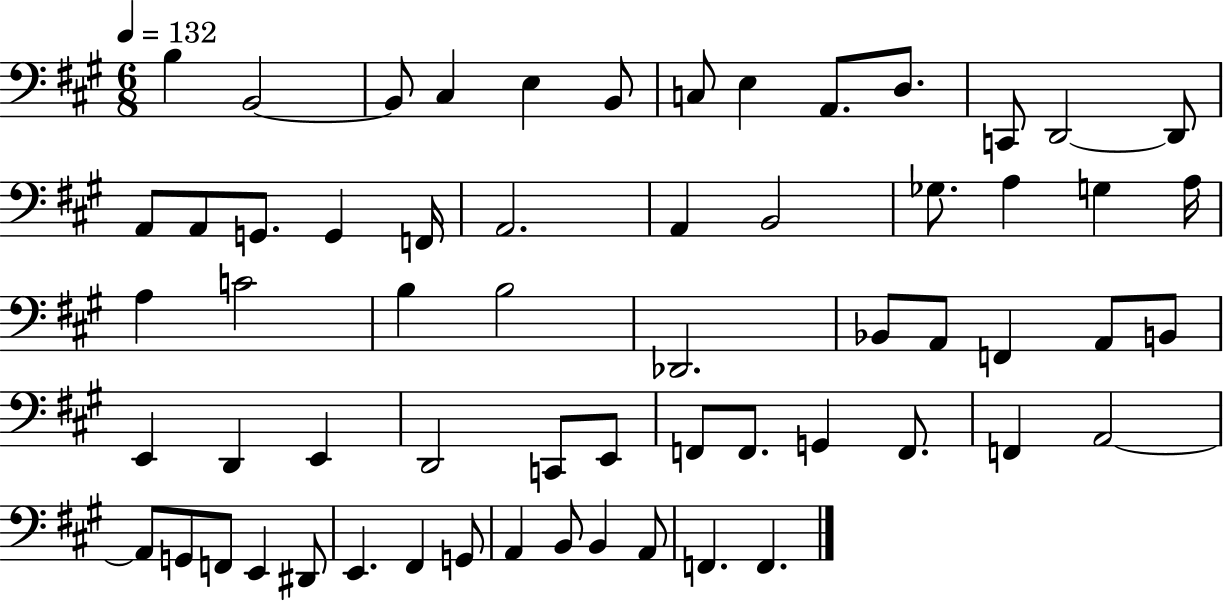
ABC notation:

X:1
T:
M:6/8
L:1/8
Q:1/4=132
K:A clef=bass
B,2 B,,4- | B,, C,2 E,2 B,, | =C, E,2 A,,3/2 D,3/2 | =C,, D,,4- D,, |
A,, A,, =G,,3/2 =G,,2 =F,,/2 | A,,6 | A,,2 B,,4 | _G,3/2 A,2 =G,2 A,/2 |
A,2 =C4 | B,2 B,4 | _D,,6 | _B,, A,, =F,,2 A,, =B,, |
E,,2 D,,2 E,,2 | D,,4 =C,, E,, | =F,, =F,,3/2 =G,,2 =F,,3/2 | =F,,2 A,,4- |
A,, =G,, =F,, E,,2 ^D,, | E,,3 F,,2 =G,, | A,,2 B,, B,,2 A,, | =F,,3 =F,,3 |]